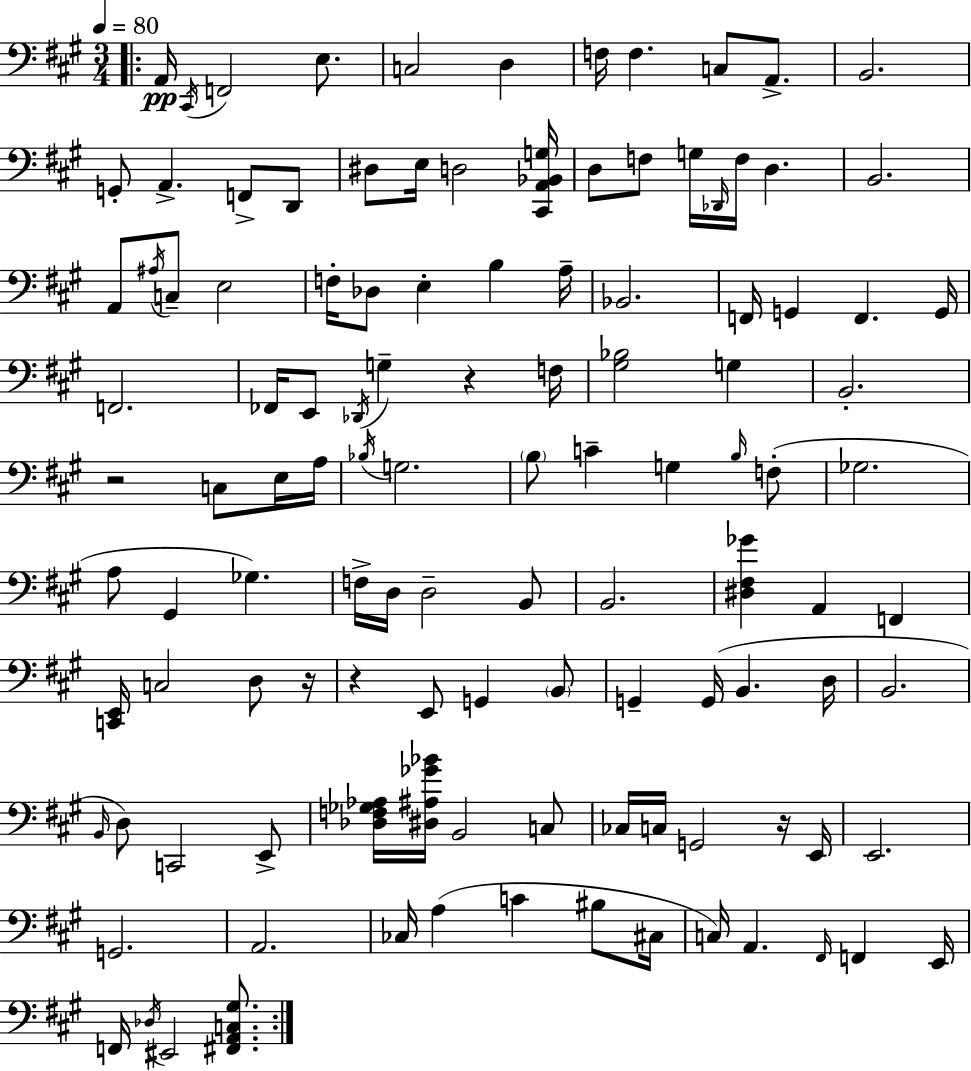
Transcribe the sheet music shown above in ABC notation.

X:1
T:
M:3/4
L:1/8
Q:1/4=80
K:A clef=bass
|: !pp!A,,/2 {/C,,/2} =F,,4 E,3/2 | =C,4 D,2 | =F,/2 =F,3 =C, !accent!A,,3/2 | B,,6 |
.=G,, !accent!A,,3 !accent!=F,, D,, | ^D, E,/2 =D,4 [C,,A,,_B,,=G,]/2 | D, =F, =G,/2 {_D,,/2} =F,/2 =D,3 | B,,6 |
A,, {/^A,/2} !tenuto!=C, E,4 | .=F,/2 _D, .E,2 B,2 !tenuto!A,/2 | _B,,6 | =F,,/2 =G,,2 =F,,3 =G,,/2 |
=F,,6 | _F,,/2 E,, {/_D,,/2} !tenuto!=G,2 z2 =F,/2 | [G,_B,]4 =G,2 | .B,,6 |
z4 =C, E,/2 A,/2 | {/_B,/2} =G,6 | B, !tenuto!=C2 =G,2 {B,/2} (.=F, | _G,6 |
A, G,,2 _G,3) | !accent!=F,/2 D,/2 !tenuto!D,4 B,, | B,,6 | [^D,F,_G]2 A,,2 =F,,2 |
[=C,,E,,]/2 =C,4 D, z/2 | z2 E,, =G,,2 B,, | !tenuto!=G,,2 (=G,,/2 B,,3 D,/2 | B,,6 |
{B,,/2} D,) =C,,4 !accent!E,, | [_D,=F,_G,_A,]/2 [^D,^A,_G_B]/2 =B,,4 =C, | _C,/2 =C,/2 =G,,4 z/2 E,,/2 | E,,6 |
=G,,6 | A,,6 | _C,/2 (A,2 =C2 ^B, ^C,/2 | =C,/2) A,,3 {F,,/2} =F,,2 E,,/2 |
=F,,/2 {/_D,/2} ^E,,4 [^F,,A,,=C,G,]3/2 :|